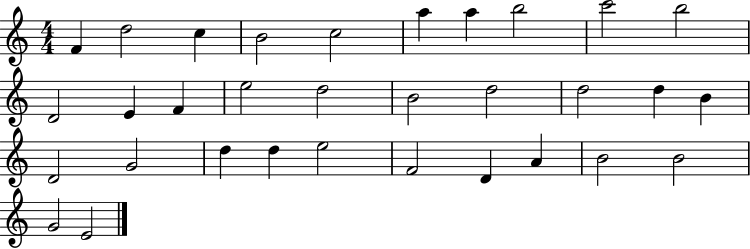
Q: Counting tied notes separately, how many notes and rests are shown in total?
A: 32